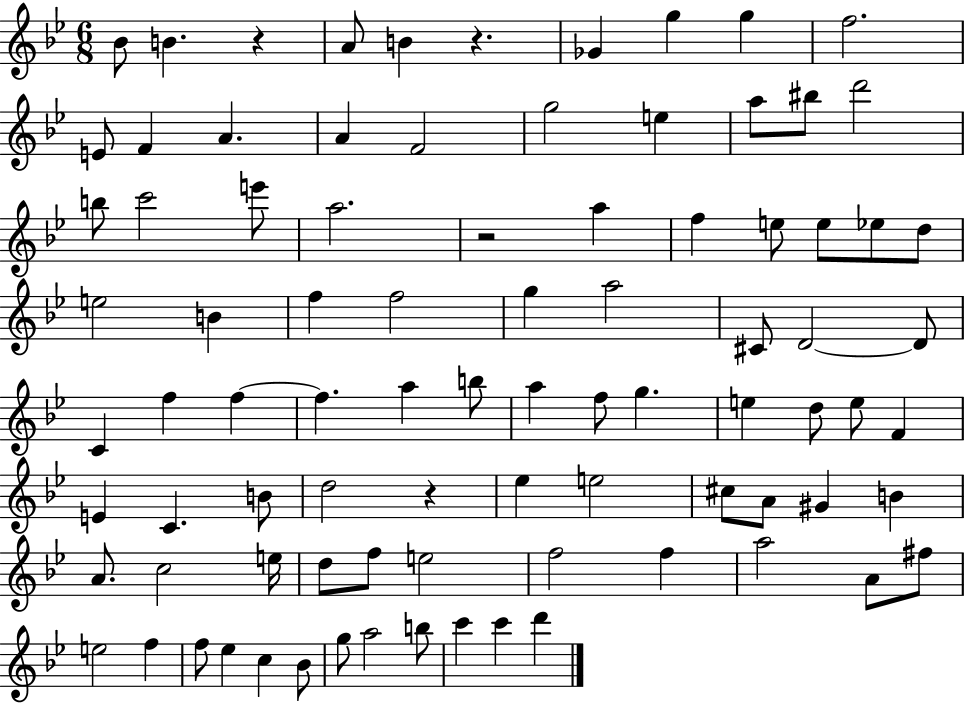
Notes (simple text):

Bb4/e B4/q. R/q A4/e B4/q R/q. Gb4/q G5/q G5/q F5/h. E4/e F4/q A4/q. A4/q F4/h G5/h E5/q A5/e B#5/e D6/h B5/e C6/h E6/e A5/h. R/h A5/q F5/q E5/e E5/e Eb5/e D5/e E5/h B4/q F5/q F5/h G5/q A5/h C#4/e D4/h D4/e C4/q F5/q F5/q F5/q. A5/q B5/e A5/q F5/e G5/q. E5/q D5/e E5/e F4/q E4/q C4/q. B4/e D5/h R/q Eb5/q E5/h C#5/e A4/e G#4/q B4/q A4/e. C5/h E5/s D5/e F5/e E5/h F5/h F5/q A5/h A4/e F#5/e E5/h F5/q F5/e Eb5/q C5/q Bb4/e G5/e A5/h B5/e C6/q C6/q D6/q